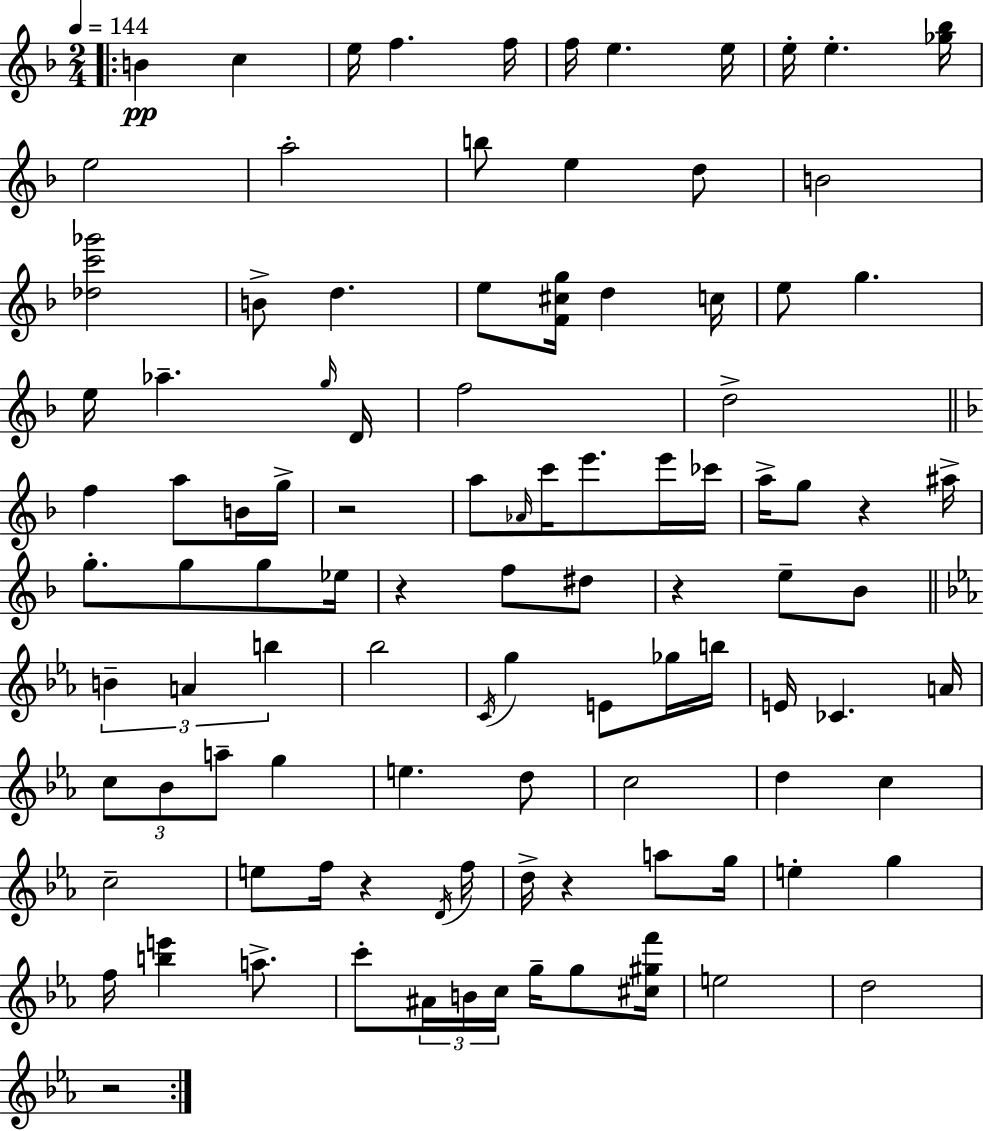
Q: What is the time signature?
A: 2/4